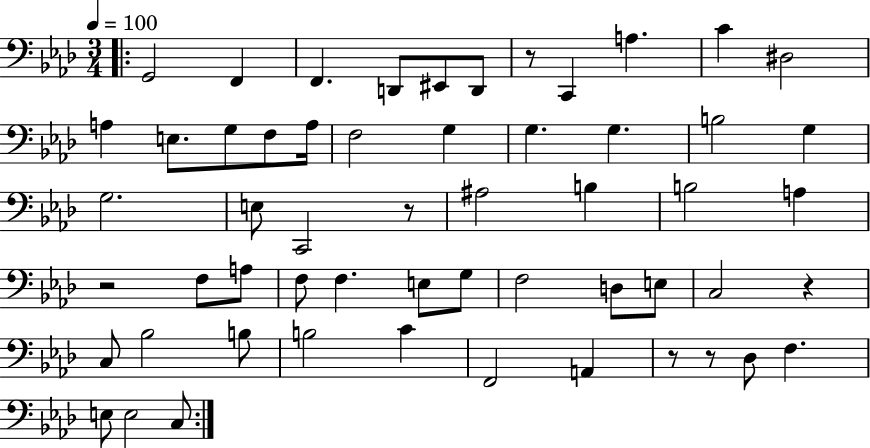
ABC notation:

X:1
T:
M:3/4
L:1/8
Q:1/4=100
K:Ab clef=bass
|: G,,4 F,,2 | F,,3 =D,, ^E,, =D,, | z C,,2 =A,3 | C2 ^D,4 |
=A,2 =E,3/2 G, F, =A,/2 | F,4 G,2 | G,3 G,3 | =B,4 G,2 |
G,6 | =E, C,,4 z | ^A,4 =B,2 | =B,4 =A,2 |
z4 F, =A, | F, F,3 =E, G, | F,4 =D, =E, | C,4 z2 |
C, B,4 =B, | =B,4 C2 | F,,4 =A,,2 | z z D, F,3 |
=E, =E,4 C, :|